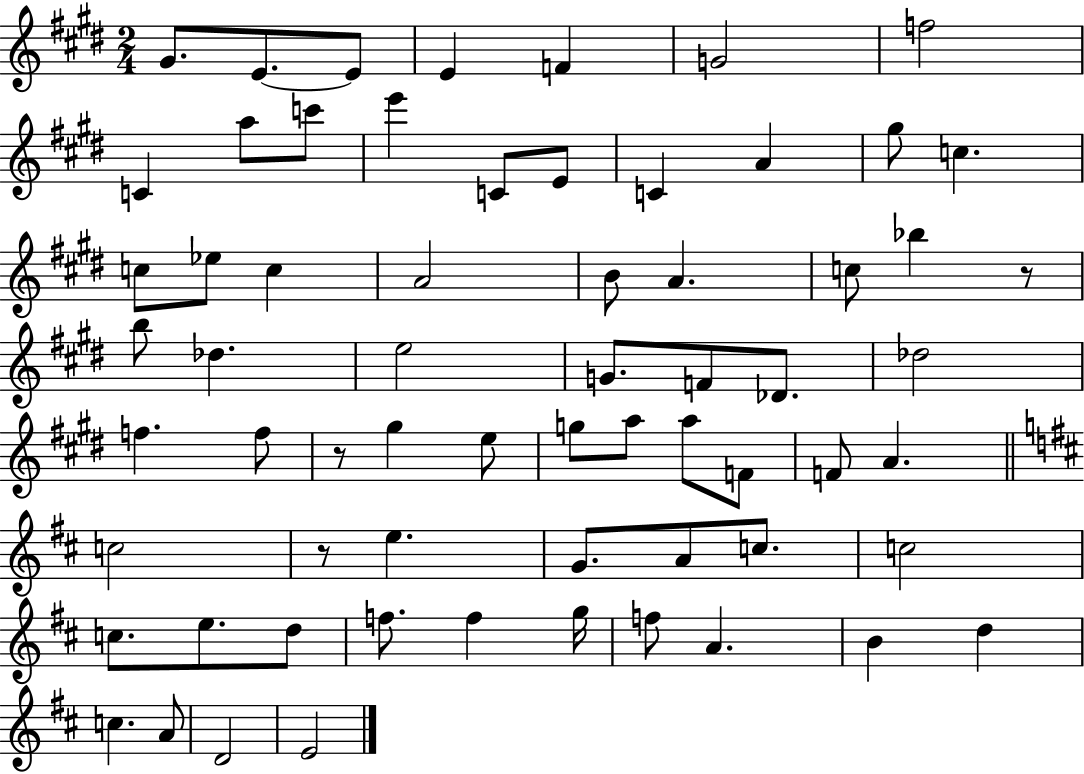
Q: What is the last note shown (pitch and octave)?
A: E4